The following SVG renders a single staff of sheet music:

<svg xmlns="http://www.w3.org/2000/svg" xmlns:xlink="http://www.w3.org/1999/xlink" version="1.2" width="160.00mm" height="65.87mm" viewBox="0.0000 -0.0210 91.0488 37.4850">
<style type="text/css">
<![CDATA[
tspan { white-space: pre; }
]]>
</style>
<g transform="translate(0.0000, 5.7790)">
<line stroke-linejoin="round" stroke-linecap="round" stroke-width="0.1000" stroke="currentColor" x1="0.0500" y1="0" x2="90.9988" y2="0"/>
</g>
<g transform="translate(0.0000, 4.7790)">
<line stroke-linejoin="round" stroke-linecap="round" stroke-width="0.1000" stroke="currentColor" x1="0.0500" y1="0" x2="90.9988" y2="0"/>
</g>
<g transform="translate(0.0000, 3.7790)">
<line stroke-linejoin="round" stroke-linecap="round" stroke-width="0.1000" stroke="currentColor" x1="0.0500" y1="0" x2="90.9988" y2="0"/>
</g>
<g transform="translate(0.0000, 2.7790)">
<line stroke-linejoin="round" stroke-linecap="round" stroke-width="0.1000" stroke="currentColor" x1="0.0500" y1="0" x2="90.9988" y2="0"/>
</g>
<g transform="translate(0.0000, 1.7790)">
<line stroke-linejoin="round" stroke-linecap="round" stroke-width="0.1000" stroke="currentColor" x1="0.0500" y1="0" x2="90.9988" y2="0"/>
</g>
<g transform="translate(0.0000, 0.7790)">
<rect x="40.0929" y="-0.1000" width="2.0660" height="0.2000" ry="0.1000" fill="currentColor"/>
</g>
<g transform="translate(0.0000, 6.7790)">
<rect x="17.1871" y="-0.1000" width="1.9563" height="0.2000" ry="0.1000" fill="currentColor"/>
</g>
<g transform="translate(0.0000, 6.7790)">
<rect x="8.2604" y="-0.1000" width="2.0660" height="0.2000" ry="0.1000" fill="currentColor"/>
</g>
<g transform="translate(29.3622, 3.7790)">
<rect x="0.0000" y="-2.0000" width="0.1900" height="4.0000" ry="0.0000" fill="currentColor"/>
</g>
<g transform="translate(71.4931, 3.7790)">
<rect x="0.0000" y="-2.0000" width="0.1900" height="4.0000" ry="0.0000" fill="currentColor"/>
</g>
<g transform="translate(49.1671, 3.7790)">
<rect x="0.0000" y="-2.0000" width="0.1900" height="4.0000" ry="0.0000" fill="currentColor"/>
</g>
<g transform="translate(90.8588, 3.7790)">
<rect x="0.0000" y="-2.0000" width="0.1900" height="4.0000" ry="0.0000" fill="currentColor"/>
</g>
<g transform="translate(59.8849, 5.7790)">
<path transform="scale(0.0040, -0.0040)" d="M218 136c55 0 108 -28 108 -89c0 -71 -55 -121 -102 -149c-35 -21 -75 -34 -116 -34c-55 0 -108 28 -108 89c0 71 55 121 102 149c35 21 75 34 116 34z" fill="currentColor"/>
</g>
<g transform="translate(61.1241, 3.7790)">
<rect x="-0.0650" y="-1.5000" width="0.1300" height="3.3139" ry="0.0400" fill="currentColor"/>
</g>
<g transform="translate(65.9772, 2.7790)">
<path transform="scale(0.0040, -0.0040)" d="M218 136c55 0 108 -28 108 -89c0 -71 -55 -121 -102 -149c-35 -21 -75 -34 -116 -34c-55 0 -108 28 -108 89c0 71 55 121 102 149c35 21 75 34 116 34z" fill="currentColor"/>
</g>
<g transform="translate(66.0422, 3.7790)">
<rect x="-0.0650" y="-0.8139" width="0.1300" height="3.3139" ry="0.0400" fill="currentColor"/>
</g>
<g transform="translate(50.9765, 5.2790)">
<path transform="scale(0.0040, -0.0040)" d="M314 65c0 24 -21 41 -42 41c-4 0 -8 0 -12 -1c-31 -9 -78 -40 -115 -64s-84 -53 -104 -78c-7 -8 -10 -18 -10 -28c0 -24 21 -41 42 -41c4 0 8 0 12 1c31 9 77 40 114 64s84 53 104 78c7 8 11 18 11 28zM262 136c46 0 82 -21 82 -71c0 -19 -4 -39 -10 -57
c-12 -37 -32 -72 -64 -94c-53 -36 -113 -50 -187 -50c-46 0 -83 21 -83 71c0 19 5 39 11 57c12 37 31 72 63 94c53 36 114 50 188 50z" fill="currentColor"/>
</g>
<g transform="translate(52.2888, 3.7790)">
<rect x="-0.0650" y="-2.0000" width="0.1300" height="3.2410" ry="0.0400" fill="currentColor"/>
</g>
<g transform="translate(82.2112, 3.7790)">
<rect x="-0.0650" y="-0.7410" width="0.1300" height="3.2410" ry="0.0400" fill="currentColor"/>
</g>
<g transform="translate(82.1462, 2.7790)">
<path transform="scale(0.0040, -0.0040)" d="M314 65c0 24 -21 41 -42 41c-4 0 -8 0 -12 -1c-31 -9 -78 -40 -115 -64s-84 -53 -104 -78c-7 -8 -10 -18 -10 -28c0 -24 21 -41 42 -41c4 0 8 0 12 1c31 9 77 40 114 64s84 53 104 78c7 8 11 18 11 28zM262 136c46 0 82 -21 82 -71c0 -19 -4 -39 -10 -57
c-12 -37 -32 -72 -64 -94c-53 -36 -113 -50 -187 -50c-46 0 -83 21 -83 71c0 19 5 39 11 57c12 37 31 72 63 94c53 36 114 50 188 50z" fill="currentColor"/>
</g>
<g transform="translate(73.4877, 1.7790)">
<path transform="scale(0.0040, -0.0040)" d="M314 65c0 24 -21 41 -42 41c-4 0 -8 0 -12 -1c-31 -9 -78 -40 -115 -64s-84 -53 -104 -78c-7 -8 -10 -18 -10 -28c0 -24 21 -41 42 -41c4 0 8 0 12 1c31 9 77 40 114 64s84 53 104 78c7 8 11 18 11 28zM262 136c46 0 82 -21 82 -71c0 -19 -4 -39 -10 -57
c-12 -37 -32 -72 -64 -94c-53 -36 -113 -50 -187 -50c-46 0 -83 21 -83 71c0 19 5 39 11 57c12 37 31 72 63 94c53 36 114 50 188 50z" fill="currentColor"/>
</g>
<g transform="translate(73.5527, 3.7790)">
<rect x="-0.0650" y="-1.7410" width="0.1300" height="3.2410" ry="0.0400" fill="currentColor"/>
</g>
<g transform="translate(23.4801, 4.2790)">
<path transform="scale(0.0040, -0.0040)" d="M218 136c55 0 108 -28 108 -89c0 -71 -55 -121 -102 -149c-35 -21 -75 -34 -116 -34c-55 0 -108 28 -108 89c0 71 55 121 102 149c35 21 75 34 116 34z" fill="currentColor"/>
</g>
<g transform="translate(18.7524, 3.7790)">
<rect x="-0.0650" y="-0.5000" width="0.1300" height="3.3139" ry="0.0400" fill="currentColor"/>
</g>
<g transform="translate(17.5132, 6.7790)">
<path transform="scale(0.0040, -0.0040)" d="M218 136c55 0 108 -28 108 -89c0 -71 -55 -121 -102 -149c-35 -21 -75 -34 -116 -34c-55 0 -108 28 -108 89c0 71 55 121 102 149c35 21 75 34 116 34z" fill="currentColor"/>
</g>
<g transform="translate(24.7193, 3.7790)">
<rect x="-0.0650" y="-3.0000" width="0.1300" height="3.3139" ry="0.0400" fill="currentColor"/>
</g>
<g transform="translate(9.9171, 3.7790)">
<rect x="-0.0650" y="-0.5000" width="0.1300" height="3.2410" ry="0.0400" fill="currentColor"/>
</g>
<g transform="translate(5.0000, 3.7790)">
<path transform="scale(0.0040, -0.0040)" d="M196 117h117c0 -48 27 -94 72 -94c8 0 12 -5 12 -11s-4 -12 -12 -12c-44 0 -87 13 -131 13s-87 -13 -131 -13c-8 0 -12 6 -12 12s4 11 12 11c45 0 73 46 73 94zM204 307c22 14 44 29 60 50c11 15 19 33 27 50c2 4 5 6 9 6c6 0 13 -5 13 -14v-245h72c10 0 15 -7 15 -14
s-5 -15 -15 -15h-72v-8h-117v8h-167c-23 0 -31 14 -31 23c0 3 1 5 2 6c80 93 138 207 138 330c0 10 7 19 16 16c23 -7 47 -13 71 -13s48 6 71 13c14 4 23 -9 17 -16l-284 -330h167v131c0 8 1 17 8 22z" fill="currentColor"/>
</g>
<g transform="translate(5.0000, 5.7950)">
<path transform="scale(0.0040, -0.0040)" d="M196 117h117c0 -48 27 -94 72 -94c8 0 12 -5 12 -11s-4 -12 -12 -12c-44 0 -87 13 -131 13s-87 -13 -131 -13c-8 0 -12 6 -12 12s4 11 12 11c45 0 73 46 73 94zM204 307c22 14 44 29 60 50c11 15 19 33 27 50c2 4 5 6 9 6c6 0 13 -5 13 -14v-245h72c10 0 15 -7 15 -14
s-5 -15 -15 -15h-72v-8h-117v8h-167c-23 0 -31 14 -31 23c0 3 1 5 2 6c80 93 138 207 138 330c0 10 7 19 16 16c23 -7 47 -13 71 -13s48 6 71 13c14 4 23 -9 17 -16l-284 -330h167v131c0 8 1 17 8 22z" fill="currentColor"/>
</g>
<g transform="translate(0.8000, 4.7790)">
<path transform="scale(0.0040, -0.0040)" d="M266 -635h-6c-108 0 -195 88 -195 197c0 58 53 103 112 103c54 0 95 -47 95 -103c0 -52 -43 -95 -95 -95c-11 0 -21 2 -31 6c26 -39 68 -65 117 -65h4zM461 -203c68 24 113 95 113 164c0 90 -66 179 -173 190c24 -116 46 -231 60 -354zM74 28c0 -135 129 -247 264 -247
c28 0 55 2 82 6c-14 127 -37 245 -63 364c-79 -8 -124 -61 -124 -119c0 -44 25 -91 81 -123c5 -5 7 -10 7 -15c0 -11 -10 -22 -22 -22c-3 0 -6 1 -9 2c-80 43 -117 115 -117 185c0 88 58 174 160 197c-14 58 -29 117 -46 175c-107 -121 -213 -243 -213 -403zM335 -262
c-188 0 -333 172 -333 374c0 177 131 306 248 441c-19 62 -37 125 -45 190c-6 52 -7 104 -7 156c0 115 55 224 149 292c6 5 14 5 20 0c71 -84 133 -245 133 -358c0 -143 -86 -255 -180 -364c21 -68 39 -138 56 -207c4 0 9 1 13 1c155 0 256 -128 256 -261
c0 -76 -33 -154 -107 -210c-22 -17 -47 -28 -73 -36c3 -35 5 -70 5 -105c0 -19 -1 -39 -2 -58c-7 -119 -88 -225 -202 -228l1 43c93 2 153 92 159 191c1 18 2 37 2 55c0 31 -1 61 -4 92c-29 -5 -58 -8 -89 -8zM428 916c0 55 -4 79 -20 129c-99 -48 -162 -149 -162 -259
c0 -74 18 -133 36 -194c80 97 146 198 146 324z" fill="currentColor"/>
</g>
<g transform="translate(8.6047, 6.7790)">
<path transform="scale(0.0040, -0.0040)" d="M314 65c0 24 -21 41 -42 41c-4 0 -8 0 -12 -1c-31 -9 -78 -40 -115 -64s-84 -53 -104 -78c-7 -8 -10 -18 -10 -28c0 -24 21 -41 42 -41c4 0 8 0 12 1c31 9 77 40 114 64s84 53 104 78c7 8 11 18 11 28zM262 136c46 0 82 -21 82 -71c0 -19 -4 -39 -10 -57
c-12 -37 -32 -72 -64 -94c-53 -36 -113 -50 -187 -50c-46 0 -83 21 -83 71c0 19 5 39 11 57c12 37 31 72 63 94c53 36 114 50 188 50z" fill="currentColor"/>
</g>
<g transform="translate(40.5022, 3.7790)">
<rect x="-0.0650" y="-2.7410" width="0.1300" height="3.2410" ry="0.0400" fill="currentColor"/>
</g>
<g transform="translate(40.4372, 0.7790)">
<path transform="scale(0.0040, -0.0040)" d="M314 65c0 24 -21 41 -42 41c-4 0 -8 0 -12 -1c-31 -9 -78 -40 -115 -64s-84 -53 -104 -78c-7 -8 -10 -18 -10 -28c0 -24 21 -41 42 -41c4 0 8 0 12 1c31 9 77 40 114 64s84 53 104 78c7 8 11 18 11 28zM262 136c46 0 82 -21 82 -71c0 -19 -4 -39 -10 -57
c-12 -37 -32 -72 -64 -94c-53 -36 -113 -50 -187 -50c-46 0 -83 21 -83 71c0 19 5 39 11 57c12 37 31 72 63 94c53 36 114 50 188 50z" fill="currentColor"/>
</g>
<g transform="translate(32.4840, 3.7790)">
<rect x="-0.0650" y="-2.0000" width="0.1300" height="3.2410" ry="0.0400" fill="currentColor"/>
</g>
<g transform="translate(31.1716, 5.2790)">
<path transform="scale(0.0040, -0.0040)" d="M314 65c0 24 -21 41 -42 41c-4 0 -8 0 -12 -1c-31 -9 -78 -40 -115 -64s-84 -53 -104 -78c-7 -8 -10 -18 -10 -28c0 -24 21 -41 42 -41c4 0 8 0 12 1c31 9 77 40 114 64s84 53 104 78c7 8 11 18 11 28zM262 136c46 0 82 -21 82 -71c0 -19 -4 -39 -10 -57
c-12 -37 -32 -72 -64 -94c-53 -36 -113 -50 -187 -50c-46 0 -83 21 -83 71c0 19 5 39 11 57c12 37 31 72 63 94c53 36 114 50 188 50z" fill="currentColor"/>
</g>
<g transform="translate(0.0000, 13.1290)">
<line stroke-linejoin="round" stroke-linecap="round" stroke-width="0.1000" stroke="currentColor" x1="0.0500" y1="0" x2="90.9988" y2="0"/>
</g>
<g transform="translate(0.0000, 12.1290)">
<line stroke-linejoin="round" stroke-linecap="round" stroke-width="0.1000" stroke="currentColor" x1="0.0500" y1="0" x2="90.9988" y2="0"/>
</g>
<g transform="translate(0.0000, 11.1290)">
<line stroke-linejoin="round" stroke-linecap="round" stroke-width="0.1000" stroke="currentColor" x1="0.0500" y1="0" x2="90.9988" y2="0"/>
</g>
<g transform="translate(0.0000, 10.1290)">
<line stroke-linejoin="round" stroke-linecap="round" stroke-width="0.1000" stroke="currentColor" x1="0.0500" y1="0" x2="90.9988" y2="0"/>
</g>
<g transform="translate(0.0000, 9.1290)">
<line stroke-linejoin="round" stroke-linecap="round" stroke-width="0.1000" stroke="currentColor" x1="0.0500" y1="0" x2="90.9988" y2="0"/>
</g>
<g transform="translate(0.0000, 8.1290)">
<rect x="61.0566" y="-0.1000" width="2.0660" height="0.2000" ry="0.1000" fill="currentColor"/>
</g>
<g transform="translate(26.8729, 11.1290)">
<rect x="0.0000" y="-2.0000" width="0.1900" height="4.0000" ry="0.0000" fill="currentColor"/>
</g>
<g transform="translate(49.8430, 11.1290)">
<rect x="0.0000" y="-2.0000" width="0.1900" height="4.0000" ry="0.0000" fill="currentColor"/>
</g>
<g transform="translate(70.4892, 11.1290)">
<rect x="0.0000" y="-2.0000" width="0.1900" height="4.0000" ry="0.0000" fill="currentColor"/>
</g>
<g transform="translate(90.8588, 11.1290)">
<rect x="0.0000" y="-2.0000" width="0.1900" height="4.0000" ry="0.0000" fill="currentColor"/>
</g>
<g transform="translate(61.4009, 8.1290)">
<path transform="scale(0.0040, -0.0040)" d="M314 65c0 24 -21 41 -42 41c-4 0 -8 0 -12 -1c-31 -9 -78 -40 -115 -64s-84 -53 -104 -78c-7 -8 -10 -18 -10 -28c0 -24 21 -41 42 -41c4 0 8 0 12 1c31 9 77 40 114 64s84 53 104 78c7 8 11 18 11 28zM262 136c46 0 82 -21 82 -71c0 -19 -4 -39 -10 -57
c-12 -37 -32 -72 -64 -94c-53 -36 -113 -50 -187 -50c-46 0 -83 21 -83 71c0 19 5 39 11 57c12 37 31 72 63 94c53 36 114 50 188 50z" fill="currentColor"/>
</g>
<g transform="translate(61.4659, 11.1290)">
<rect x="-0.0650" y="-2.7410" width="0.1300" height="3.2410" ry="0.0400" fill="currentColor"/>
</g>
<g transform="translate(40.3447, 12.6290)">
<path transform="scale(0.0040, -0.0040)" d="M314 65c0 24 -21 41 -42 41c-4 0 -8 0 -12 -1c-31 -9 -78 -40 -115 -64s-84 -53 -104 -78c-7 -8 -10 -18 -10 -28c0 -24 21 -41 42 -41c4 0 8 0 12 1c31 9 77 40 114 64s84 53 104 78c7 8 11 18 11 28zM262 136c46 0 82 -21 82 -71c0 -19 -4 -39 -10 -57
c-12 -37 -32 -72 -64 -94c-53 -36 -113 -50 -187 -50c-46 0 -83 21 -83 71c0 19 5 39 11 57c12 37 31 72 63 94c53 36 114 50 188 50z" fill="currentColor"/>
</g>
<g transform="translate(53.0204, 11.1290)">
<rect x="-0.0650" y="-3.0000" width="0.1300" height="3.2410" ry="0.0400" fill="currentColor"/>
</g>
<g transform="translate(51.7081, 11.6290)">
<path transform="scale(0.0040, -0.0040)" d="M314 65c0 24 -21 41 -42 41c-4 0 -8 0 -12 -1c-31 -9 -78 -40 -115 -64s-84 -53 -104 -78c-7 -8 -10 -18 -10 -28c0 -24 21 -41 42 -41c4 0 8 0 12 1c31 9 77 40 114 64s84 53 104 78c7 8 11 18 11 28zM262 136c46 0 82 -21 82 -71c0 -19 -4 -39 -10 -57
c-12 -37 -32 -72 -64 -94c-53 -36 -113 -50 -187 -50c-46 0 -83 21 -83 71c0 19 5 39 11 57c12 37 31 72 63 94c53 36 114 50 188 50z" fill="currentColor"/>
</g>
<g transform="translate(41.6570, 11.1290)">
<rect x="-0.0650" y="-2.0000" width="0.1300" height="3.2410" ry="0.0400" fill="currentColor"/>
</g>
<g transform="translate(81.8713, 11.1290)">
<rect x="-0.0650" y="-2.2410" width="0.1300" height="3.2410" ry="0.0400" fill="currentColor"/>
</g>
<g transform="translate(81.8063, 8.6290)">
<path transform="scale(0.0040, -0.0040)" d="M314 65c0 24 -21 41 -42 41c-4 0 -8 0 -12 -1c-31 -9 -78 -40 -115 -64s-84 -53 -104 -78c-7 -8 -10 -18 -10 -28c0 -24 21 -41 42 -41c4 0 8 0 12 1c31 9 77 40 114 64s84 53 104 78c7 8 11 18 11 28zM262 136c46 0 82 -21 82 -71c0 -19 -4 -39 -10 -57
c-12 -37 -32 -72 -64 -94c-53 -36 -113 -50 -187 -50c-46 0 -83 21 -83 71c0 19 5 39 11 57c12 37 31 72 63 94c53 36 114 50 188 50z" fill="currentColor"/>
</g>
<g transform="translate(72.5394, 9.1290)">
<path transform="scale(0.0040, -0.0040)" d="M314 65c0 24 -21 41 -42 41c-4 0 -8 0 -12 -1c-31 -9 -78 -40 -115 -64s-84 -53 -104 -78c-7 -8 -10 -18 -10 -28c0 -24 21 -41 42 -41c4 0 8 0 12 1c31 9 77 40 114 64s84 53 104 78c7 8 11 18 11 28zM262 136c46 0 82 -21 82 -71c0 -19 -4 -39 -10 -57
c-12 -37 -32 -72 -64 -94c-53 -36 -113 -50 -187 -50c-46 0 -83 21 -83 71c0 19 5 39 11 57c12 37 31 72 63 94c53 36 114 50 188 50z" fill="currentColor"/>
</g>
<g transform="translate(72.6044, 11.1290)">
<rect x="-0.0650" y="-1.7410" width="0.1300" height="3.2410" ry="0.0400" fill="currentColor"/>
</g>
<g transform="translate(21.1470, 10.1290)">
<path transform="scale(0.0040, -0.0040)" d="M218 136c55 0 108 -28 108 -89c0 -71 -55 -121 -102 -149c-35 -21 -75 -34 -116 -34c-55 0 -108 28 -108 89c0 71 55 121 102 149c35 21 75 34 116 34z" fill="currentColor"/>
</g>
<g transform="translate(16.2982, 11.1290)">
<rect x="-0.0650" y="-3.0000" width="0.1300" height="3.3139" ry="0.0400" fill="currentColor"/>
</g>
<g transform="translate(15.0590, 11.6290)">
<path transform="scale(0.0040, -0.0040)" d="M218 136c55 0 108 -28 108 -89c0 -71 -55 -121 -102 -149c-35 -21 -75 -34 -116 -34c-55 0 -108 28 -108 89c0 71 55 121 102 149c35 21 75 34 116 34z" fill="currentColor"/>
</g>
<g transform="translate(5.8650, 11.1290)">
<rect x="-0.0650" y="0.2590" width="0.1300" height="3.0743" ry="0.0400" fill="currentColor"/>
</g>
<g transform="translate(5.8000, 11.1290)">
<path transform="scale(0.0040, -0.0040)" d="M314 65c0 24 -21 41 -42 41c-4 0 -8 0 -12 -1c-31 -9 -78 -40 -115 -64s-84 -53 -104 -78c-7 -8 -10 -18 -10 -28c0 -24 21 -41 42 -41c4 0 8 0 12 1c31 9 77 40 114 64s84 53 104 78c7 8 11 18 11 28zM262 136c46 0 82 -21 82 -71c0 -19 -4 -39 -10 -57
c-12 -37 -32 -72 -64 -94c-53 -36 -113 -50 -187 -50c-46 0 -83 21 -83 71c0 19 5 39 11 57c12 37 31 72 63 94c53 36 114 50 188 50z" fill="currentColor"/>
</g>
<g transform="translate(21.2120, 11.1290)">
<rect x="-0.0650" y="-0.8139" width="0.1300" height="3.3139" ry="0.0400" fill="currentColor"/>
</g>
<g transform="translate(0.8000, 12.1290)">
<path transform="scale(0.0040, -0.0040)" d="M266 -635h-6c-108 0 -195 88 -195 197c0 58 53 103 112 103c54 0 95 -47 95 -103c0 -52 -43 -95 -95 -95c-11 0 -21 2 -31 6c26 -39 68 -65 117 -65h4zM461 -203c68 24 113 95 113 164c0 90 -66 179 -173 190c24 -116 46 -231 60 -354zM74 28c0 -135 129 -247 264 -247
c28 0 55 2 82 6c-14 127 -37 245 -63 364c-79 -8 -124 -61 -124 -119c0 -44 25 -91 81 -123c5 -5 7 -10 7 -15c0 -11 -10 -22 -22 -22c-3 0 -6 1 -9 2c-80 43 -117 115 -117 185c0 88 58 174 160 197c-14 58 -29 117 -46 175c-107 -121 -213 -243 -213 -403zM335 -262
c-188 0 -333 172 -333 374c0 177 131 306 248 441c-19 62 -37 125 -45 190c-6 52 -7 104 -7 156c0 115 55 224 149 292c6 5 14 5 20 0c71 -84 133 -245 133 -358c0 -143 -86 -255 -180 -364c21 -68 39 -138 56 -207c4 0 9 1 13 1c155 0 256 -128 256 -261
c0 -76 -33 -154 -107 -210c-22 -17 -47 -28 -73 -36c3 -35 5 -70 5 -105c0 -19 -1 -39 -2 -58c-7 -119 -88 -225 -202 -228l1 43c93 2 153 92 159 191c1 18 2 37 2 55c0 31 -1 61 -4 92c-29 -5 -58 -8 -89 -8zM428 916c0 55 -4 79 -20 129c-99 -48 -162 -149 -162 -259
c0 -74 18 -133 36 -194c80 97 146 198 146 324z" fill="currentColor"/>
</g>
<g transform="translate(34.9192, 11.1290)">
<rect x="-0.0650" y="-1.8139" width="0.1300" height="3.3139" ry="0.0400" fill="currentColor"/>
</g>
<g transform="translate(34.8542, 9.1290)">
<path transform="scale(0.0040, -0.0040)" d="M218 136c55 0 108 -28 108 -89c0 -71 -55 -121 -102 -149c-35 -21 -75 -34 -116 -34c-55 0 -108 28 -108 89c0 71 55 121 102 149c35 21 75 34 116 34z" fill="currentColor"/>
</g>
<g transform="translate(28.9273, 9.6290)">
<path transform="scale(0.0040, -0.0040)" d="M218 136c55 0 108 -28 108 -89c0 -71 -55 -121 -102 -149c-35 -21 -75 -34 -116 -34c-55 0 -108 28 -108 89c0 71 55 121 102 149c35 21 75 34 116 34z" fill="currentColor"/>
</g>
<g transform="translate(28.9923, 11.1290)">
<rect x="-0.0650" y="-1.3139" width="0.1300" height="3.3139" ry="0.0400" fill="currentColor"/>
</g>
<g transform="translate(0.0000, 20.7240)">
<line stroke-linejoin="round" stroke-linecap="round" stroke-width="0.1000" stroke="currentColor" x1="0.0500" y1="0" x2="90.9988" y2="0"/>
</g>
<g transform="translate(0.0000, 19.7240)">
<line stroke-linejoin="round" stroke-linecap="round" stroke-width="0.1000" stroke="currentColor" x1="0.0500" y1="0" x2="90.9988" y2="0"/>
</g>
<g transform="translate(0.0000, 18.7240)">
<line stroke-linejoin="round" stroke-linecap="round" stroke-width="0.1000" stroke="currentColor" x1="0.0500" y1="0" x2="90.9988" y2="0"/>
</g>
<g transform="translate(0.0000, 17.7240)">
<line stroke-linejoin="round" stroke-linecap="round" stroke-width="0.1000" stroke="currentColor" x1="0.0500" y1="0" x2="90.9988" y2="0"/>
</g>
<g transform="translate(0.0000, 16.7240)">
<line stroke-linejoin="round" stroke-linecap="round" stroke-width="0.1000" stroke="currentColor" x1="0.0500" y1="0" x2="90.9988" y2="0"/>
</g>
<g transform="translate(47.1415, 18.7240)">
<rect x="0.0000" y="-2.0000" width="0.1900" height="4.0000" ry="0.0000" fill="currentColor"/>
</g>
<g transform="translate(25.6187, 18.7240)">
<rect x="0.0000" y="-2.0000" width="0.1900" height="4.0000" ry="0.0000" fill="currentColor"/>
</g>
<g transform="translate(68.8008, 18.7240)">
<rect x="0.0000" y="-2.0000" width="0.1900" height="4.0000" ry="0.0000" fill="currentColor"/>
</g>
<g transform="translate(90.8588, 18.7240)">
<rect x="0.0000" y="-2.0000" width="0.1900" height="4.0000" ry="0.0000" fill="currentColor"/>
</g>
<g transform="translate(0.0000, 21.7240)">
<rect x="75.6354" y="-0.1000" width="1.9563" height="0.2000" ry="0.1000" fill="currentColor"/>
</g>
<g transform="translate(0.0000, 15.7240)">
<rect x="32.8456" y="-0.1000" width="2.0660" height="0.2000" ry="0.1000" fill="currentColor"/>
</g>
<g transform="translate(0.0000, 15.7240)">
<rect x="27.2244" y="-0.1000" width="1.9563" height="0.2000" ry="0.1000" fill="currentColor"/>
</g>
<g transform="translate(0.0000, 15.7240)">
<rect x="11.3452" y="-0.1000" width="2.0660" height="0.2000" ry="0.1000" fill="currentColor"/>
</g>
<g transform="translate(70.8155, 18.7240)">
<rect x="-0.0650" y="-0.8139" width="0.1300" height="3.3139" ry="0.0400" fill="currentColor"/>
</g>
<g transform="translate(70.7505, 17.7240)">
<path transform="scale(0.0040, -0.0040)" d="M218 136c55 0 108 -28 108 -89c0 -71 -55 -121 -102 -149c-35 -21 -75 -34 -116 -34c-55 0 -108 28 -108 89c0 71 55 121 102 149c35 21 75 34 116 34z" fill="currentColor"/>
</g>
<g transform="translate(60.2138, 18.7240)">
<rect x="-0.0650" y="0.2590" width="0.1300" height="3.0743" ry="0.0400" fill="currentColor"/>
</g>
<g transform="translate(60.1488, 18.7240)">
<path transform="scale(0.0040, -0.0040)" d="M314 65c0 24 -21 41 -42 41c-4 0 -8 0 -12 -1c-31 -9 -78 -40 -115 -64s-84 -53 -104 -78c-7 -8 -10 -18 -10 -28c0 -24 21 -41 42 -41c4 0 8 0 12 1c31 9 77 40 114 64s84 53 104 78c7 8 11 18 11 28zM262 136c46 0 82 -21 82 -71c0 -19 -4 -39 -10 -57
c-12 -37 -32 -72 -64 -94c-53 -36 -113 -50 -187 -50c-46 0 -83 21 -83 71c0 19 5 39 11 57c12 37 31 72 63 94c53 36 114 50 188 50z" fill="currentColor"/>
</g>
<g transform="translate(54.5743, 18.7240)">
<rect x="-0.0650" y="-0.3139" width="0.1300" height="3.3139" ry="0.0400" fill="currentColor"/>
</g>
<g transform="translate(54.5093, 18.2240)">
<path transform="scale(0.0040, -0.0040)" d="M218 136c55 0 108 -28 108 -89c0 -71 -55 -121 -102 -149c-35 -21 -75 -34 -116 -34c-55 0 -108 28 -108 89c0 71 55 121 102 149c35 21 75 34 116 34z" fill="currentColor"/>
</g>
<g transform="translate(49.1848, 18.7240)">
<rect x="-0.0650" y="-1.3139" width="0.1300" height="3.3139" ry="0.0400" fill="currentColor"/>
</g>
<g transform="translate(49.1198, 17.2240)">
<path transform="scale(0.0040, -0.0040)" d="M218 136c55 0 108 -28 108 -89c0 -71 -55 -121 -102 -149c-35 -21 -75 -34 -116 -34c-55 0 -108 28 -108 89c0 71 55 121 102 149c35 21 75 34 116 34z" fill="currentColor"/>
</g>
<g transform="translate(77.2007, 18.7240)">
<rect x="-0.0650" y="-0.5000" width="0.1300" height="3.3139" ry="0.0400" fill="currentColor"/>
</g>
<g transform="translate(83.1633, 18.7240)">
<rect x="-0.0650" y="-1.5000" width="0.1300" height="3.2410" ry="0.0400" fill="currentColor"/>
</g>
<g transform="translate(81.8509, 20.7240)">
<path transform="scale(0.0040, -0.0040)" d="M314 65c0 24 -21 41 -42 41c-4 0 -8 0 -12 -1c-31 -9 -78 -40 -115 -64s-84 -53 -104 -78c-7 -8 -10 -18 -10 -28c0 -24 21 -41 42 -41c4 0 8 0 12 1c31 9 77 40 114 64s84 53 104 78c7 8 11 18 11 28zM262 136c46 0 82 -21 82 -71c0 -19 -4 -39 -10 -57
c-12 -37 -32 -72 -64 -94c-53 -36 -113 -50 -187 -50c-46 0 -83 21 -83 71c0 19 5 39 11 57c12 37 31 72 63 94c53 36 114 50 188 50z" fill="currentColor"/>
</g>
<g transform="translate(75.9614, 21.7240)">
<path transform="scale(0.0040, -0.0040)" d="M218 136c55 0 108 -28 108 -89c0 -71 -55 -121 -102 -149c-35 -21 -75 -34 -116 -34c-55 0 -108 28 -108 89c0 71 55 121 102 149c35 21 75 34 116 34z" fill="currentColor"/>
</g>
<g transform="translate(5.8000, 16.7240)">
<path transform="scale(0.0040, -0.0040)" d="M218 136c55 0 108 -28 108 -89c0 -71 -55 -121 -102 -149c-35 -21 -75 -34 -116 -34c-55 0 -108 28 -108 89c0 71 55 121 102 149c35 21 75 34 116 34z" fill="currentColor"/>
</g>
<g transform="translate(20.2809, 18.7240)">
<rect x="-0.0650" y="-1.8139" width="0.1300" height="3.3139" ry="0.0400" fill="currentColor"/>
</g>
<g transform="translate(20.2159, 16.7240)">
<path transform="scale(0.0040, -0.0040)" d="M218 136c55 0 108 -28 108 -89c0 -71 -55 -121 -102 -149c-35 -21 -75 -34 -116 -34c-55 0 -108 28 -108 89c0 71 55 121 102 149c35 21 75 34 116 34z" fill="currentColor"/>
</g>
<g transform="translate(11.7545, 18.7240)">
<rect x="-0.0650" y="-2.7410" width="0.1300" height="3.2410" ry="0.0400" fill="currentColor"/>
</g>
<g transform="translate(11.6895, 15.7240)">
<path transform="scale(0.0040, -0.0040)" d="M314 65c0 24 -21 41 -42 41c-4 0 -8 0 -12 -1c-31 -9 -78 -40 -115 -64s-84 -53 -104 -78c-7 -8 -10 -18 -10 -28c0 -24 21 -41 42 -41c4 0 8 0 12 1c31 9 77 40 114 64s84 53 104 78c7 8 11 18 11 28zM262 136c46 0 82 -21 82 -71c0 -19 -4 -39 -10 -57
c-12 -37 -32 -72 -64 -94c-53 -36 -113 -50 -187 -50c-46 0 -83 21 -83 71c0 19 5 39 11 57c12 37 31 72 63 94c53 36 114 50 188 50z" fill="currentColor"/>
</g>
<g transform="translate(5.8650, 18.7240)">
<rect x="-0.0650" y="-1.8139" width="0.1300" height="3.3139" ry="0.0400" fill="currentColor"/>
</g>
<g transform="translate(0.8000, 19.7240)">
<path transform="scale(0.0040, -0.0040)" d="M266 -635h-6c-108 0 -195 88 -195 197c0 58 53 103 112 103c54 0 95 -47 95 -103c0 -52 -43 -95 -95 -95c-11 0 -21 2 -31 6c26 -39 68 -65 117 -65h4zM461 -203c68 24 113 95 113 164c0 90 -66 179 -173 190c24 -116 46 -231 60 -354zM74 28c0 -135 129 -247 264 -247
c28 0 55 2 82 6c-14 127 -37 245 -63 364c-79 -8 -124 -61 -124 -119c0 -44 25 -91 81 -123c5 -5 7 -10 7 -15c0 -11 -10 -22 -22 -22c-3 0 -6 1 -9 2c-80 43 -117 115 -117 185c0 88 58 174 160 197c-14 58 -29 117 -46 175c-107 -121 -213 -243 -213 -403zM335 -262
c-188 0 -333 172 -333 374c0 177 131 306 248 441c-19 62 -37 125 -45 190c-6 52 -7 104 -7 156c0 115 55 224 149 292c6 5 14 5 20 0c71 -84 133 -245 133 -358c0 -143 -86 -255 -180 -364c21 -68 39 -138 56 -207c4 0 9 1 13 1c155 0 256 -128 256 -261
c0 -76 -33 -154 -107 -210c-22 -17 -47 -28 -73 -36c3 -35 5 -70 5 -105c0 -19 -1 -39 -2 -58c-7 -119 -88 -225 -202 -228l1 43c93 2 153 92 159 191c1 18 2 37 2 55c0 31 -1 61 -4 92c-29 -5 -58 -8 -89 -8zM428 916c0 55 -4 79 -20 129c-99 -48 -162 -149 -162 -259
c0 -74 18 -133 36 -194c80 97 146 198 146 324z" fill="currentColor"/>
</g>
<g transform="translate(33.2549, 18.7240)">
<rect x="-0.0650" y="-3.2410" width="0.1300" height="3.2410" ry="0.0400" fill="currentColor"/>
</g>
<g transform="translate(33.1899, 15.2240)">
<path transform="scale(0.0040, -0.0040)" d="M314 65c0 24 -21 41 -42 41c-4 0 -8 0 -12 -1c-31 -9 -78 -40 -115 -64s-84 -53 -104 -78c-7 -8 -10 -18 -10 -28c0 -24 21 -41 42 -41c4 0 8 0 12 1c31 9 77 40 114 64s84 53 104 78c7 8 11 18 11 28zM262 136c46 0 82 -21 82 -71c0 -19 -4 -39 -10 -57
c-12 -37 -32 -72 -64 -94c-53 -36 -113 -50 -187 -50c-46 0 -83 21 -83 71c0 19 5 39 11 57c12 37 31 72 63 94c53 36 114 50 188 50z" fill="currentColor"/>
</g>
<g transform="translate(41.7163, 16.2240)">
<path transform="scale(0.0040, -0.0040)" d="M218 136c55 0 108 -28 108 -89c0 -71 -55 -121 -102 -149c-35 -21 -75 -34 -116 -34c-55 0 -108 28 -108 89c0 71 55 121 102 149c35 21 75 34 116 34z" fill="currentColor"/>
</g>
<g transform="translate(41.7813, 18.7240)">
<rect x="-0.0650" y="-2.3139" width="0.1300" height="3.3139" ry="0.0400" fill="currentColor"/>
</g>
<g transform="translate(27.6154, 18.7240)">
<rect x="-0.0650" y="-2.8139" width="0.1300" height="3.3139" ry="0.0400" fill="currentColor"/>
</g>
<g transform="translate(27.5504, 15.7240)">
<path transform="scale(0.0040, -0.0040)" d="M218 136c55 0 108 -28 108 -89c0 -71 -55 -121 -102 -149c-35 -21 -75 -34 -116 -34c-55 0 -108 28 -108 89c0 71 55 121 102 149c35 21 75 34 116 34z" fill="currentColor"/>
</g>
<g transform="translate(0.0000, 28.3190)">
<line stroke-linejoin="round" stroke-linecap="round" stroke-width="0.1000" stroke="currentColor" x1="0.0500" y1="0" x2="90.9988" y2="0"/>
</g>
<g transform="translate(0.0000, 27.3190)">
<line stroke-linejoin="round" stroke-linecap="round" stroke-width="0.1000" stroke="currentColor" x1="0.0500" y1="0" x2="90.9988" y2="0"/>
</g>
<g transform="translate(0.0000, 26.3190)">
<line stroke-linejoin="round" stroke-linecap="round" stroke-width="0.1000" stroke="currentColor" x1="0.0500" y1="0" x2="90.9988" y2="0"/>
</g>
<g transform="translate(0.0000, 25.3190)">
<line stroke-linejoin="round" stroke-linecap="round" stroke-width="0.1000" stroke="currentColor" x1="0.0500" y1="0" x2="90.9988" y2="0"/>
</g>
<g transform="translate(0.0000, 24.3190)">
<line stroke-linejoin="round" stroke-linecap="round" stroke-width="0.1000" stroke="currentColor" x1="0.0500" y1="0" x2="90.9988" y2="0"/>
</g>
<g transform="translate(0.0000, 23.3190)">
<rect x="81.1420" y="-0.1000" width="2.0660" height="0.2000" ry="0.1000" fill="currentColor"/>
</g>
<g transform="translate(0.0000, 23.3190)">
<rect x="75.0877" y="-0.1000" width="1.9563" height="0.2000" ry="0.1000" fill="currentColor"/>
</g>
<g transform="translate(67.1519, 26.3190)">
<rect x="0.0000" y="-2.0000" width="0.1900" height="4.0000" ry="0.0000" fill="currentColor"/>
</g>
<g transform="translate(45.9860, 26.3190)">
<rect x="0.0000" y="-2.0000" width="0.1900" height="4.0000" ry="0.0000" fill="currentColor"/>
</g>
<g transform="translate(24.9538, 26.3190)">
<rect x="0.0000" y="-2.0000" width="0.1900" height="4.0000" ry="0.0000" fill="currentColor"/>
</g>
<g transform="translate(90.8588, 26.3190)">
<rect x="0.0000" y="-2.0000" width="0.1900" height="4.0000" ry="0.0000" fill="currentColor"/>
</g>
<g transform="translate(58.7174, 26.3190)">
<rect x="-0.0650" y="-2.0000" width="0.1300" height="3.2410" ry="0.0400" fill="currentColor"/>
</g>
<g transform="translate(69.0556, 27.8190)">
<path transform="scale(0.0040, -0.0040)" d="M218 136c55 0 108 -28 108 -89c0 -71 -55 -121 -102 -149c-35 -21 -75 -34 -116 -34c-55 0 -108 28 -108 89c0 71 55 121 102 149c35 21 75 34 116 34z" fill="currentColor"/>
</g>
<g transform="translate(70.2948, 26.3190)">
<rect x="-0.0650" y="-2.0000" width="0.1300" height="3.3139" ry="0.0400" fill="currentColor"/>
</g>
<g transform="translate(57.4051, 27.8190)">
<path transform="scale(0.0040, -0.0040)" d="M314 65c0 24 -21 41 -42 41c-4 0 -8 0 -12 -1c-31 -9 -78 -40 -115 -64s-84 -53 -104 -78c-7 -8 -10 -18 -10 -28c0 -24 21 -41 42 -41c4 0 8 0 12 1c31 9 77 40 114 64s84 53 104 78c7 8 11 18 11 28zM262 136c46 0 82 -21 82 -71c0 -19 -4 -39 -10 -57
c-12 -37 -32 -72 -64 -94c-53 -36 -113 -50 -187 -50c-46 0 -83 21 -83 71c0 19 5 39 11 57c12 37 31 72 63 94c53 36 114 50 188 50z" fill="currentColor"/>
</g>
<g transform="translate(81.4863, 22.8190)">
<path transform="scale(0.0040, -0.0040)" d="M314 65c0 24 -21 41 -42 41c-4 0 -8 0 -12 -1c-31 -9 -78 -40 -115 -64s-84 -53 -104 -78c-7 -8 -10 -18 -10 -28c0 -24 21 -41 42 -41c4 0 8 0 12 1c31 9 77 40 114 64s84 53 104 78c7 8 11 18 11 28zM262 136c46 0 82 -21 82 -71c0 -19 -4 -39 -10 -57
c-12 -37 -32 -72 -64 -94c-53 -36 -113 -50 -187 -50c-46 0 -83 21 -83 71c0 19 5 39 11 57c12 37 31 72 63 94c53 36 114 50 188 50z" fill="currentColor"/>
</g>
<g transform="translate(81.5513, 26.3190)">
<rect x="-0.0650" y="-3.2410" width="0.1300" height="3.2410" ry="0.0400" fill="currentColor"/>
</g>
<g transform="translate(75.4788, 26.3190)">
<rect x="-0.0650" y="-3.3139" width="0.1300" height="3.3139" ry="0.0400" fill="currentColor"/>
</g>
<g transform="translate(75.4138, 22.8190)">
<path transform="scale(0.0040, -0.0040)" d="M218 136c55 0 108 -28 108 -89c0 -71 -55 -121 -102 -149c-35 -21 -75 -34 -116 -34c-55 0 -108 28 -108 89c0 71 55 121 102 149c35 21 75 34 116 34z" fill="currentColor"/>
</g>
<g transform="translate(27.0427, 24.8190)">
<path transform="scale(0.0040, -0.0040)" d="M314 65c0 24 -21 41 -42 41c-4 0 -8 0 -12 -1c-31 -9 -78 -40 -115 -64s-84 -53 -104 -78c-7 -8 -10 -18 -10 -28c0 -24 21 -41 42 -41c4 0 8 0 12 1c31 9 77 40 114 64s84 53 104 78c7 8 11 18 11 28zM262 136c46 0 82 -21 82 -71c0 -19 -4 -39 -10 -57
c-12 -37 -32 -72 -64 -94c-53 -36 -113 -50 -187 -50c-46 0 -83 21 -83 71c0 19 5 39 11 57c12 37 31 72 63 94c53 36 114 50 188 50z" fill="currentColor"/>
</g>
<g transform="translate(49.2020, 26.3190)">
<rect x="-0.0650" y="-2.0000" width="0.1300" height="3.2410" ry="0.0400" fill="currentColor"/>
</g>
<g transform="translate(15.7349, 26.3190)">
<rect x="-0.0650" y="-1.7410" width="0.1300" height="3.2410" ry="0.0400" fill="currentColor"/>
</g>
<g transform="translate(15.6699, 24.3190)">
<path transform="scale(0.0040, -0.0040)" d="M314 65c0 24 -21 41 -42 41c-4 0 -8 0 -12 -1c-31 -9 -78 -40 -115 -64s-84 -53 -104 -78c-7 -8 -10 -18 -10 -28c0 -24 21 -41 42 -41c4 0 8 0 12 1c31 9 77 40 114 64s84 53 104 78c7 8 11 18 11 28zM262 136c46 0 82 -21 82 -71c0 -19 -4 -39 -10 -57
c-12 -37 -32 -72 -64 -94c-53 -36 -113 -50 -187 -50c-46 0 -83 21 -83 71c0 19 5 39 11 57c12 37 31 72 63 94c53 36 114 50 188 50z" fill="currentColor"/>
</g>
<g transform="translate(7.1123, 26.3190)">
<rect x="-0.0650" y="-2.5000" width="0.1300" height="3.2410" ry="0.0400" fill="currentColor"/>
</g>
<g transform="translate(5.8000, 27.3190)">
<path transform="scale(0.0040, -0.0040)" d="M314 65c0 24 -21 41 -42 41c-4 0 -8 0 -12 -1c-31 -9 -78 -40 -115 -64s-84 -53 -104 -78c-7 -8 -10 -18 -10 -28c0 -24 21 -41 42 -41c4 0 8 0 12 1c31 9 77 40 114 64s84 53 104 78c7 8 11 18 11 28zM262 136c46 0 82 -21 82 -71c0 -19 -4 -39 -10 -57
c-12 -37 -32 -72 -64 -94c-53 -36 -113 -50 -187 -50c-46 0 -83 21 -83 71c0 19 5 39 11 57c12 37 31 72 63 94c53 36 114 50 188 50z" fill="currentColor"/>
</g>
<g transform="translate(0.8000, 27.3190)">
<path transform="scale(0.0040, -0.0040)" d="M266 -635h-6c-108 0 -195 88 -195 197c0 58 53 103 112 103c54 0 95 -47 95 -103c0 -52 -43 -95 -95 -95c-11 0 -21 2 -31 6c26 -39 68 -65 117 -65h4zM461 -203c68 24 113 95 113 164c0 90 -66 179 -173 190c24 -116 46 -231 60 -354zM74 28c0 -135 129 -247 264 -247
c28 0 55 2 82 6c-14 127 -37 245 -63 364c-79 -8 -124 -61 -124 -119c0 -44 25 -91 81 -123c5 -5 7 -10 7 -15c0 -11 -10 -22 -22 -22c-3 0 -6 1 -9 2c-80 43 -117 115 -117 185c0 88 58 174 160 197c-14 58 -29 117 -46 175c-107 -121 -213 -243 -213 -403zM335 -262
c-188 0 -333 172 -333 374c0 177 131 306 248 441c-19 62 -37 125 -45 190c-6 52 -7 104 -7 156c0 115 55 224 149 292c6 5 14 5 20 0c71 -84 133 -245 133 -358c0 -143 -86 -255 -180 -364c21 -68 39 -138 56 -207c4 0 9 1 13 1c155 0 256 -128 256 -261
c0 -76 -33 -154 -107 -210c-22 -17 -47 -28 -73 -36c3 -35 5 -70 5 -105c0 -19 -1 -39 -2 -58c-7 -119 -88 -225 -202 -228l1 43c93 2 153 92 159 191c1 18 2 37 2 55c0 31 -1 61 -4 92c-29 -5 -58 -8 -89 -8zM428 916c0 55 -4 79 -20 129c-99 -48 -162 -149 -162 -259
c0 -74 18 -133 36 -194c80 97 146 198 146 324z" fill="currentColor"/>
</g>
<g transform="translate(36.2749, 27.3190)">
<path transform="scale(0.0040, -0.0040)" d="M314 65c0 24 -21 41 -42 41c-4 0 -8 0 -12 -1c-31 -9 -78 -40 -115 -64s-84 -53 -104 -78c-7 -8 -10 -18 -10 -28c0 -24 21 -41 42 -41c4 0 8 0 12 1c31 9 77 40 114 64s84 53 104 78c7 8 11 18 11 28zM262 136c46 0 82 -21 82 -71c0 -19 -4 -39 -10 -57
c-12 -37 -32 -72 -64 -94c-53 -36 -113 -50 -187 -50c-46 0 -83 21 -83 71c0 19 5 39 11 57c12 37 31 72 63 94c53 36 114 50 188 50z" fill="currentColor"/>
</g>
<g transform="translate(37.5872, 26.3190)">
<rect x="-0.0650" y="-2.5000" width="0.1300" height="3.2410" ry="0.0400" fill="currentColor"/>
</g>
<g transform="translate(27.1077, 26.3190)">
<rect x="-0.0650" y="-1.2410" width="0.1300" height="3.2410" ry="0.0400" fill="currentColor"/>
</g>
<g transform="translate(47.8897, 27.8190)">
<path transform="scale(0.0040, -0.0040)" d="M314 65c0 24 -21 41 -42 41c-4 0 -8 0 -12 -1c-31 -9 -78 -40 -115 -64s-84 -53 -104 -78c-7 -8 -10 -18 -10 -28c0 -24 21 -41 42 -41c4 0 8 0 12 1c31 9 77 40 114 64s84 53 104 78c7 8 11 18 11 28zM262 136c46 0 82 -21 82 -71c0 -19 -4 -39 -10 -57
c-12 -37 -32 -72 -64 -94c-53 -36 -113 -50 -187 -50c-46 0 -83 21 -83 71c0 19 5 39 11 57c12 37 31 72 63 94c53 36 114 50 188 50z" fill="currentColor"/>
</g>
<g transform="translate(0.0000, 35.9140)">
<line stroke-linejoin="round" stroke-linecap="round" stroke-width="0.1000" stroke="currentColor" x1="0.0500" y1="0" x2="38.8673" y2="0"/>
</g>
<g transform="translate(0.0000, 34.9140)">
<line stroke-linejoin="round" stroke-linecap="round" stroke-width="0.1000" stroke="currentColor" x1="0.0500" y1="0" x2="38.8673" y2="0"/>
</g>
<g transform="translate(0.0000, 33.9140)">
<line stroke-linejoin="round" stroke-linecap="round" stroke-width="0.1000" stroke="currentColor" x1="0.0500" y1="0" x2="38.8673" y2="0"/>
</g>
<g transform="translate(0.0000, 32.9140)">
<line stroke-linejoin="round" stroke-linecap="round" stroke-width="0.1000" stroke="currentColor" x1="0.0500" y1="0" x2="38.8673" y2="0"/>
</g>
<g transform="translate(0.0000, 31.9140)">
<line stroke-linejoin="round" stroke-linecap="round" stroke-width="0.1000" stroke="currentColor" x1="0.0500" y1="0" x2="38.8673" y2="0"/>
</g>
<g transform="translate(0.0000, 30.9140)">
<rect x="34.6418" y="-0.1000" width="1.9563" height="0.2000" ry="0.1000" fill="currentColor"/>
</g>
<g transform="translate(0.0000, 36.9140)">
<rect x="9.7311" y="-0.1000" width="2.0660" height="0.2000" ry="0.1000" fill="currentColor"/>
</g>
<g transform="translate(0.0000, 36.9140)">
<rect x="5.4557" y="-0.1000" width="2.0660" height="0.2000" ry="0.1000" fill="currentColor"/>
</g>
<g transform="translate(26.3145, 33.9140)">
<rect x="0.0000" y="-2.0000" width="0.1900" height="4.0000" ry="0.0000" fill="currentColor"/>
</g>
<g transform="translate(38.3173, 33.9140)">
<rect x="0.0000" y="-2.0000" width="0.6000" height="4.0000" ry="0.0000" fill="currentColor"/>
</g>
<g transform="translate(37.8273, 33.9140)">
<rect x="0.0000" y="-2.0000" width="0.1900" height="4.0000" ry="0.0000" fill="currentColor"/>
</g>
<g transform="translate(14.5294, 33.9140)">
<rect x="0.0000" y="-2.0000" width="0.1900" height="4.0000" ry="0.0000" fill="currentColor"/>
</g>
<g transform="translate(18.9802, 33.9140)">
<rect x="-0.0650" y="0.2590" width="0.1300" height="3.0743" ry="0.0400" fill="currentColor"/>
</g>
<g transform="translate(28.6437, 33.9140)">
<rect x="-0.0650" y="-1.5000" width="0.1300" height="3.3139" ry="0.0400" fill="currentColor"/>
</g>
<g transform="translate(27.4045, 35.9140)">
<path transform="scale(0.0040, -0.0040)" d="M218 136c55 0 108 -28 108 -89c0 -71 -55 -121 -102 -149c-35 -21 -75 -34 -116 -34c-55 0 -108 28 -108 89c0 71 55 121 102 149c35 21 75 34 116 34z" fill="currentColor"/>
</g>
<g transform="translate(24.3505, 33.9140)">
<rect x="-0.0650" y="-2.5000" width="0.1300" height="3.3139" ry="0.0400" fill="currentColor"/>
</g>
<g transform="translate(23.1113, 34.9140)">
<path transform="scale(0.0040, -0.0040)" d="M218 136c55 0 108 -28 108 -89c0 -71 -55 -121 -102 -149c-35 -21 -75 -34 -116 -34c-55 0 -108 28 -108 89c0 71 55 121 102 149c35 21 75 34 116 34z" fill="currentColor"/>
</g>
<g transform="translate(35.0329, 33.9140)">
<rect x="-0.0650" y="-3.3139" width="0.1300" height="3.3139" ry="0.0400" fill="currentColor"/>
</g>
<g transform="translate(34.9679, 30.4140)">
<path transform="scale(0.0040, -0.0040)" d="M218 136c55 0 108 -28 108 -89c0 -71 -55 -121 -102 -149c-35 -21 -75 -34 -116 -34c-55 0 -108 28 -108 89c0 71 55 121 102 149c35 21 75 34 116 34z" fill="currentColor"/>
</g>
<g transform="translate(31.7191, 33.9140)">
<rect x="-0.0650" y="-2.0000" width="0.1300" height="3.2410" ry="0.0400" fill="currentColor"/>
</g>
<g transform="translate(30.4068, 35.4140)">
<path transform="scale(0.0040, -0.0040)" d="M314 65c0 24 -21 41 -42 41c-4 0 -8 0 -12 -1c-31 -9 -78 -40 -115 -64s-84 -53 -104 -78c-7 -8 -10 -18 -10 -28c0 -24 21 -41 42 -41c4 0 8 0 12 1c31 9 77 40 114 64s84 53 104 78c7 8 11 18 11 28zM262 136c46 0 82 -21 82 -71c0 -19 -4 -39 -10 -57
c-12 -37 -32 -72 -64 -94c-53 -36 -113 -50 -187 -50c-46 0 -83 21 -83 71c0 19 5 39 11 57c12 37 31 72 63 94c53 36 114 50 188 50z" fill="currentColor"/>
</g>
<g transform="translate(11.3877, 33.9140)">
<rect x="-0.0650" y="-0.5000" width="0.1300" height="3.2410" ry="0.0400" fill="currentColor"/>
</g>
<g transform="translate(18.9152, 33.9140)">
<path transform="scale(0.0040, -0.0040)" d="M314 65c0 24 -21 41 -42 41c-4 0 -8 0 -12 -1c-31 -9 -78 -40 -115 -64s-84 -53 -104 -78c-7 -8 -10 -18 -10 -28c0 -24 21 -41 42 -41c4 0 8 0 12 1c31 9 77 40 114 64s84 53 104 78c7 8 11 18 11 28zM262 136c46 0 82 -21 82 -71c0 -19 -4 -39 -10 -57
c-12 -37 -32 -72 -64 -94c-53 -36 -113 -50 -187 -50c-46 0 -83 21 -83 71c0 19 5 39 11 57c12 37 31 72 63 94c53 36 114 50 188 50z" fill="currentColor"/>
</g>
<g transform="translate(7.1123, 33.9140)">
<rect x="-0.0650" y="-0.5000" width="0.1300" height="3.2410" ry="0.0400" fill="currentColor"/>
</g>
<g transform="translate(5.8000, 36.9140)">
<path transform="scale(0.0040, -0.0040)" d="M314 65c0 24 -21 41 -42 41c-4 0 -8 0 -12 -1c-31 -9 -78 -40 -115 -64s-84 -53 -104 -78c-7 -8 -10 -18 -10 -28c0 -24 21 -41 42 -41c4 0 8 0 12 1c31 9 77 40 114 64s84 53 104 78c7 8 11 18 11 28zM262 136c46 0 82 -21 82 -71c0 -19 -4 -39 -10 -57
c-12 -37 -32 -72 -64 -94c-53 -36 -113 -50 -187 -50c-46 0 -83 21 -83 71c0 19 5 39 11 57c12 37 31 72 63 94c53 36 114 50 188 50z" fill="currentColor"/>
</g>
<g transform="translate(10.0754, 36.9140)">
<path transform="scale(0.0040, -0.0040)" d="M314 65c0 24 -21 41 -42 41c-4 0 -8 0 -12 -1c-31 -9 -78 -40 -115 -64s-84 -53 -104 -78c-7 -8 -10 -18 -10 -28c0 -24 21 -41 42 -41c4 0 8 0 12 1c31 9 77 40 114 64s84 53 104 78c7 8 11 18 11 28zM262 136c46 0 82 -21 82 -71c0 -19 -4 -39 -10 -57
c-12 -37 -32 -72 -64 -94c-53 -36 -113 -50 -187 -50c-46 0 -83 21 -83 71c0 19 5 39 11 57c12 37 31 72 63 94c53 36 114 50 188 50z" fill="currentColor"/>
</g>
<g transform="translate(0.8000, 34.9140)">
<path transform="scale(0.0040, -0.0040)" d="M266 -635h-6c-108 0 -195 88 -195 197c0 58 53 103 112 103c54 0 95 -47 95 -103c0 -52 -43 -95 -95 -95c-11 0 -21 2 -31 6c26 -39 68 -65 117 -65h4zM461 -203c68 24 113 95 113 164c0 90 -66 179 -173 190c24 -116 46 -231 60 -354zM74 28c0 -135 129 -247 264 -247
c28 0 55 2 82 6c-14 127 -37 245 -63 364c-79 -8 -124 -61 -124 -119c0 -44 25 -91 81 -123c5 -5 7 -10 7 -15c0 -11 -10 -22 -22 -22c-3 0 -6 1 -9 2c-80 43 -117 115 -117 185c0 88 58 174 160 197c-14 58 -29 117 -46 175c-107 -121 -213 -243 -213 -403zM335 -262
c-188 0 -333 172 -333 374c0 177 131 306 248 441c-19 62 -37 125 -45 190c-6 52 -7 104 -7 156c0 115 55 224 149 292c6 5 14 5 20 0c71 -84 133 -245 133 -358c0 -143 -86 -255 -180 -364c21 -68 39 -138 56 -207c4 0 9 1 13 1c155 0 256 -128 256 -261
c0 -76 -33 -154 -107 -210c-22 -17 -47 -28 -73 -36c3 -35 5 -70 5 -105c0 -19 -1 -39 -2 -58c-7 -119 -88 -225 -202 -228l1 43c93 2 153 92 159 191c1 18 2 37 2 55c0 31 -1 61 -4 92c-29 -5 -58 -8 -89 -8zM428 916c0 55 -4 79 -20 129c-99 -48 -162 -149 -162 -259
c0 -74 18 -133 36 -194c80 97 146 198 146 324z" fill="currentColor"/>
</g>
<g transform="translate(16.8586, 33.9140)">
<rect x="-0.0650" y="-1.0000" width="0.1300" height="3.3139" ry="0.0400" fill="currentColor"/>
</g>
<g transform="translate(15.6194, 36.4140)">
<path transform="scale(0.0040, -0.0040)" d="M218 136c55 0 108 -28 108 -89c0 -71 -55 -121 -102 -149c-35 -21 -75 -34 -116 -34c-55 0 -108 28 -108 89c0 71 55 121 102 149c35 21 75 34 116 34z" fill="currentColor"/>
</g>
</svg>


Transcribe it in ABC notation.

X:1
T:
M:4/4
L:1/8
K:C
C4 C2 A2 | F4 a4 | F4 E2 d2 | f4 d4 |
B4 A2 d2 | e2 f2 F4 | A4 a4 | f4 g4 |
f2 a4 f2 | a2 b4 g2 | e2 c2 B4 | d2 C2 E4 |
G4 f4 | e4 G4 | F4 F4 | F2 b2 b4 |
C4 C4 | D2 B4 G2 | E2 F4 b2 |]